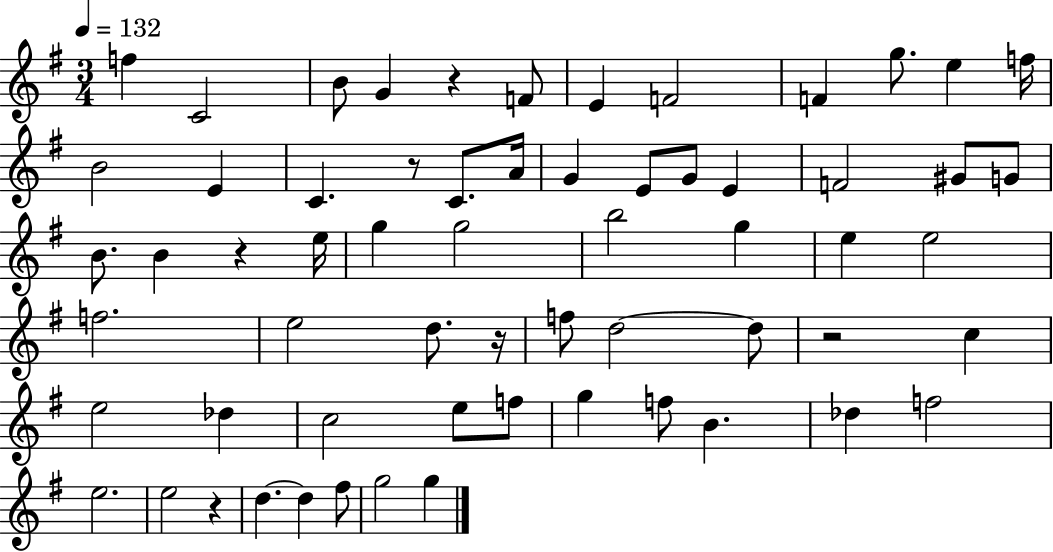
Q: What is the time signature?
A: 3/4